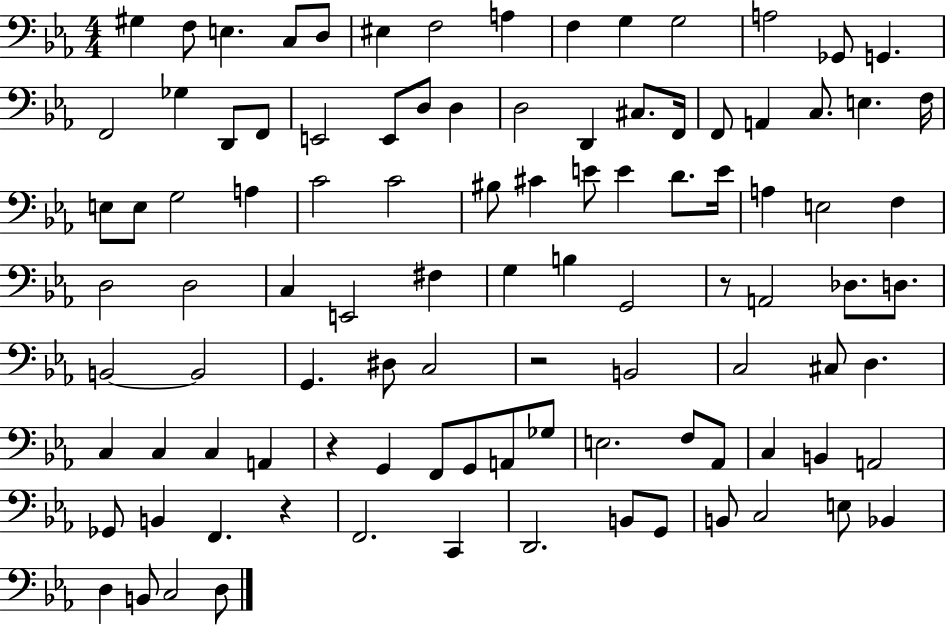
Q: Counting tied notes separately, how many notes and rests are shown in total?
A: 101